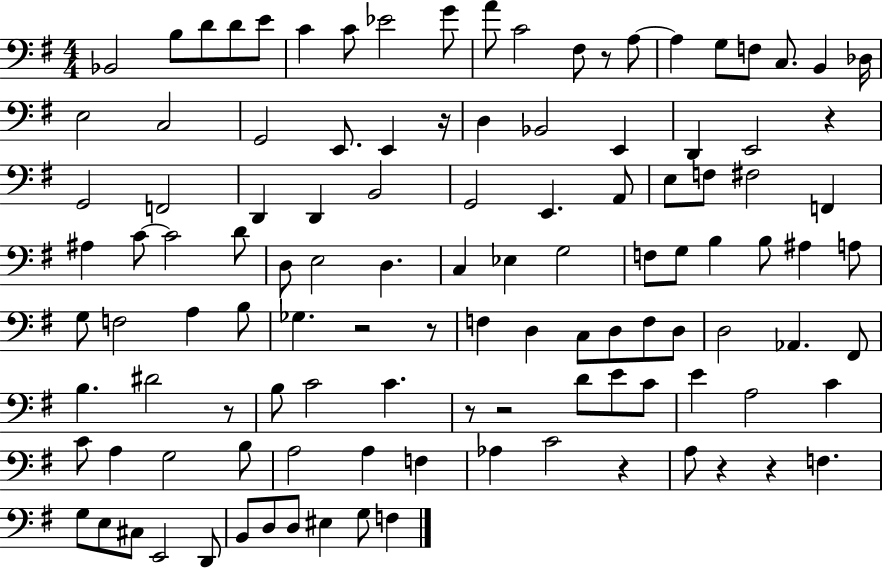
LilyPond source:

{
  \clef bass
  \numericTimeSignature
  \time 4/4
  \key g \major
  bes,2 b8 d'8 d'8 e'8 | c'4 c'8 ees'2 g'8 | a'8 c'2 fis8 r8 a8~ | a4 g8 f8 c8. b,4 des16 | \break e2 c2 | g,2 e,8. e,4 r16 | d4 bes,2 e,4 | d,4 e,2 r4 | \break g,2 f,2 | d,4 d,4 b,2 | g,2 e,4. a,8 | e8 f8 fis2 f,4 | \break ais4 c'8~ c'2 d'8 | d8 e2 d4. | c4 ees4 g2 | f8 g8 b4 b8 ais4 a8 | \break g8 f2 a4 b8 | ges4. r2 r8 | f4 d4 c8 d8 f8 d8 | d2 aes,4. fis,8 | \break b4. dis'2 r8 | b8 c'2 c'4. | r8 r2 d'8 e'8 c'8 | e'4 a2 c'4 | \break c'8 a4 g2 b8 | a2 a4 f4 | aes4 c'2 r4 | a8 r4 r4 f4. | \break g8 e8 cis8 e,2 d,8 | b,8 d8 d8 eis4 g8 f4 | \bar "|."
}